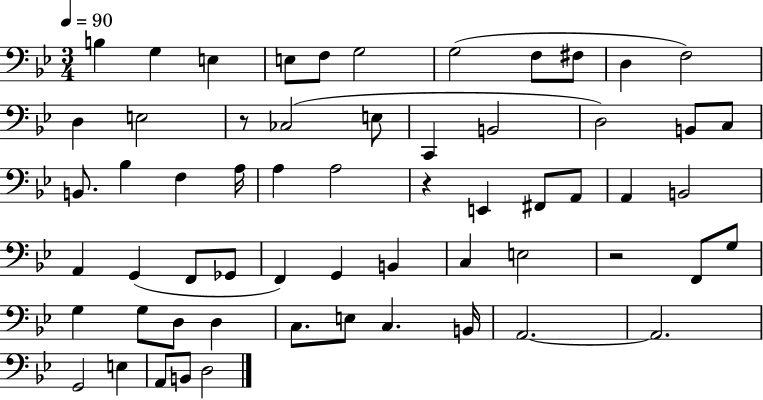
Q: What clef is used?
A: bass